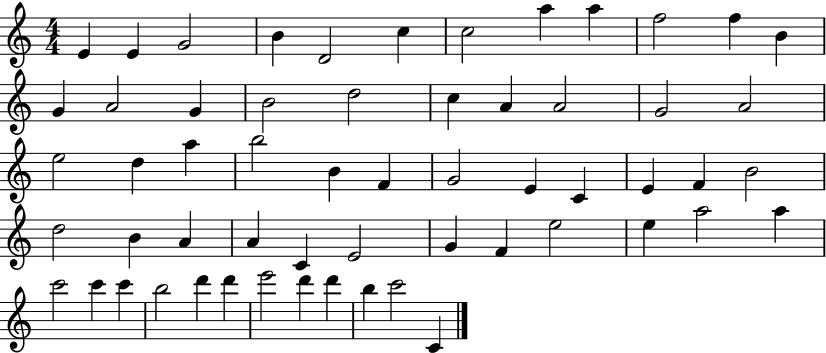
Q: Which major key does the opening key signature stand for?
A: C major